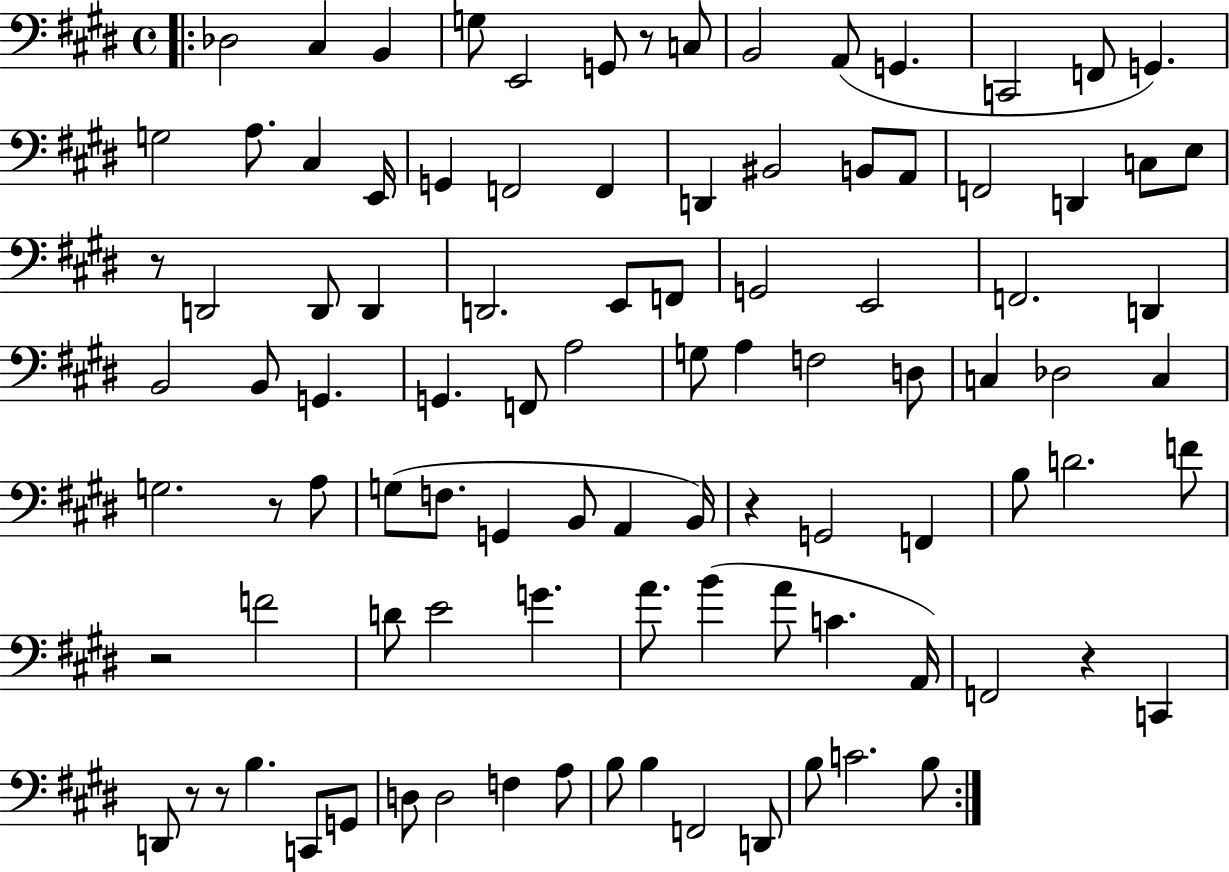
{
  \clef bass
  \time 4/4
  \defaultTimeSignature
  \key e \major
  \repeat volta 2 { \bar ".|:" des2 cis4 b,4 | g8 e,2 g,8 r8 c8 | b,2 a,8( g,4. | c,2 f,8 g,4.) | \break g2 a8. cis4 e,16 | g,4 f,2 f,4 | d,4 bis,2 b,8 a,8 | f,2 d,4 c8 e8 | \break r8 d,2 d,8 d,4 | d,2. e,8 f,8 | g,2 e,2 | f,2. d,4 | \break b,2 b,8 g,4. | g,4. f,8 a2 | g8 a4 f2 d8 | c4 des2 c4 | \break g2. r8 a8 | g8( f8. g,4 b,8 a,4 b,16) | r4 g,2 f,4 | b8 d'2. f'8 | \break r2 f'2 | d'8 e'2 g'4. | a'8. b'4( a'8 c'4. a,16) | f,2 r4 c,4 | \break d,8 r8 r8 b4. c,8 g,8 | d8 d2 f4 a8 | b8 b4 f,2 d,8 | b8 c'2. b8 | \break }
}